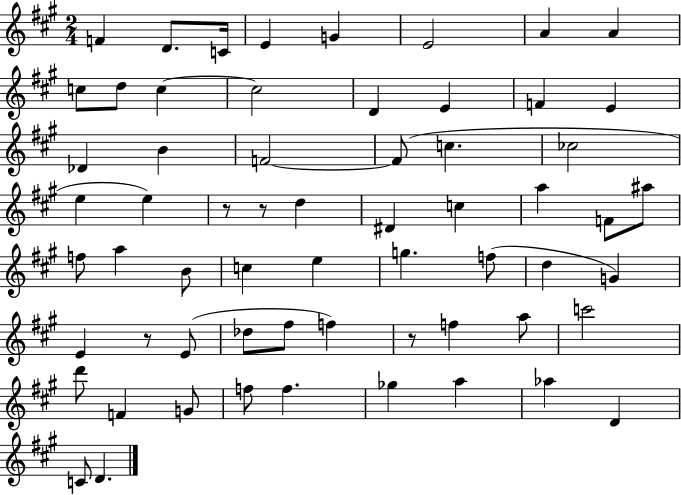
X:1
T:
M:2/4
L:1/8
K:A
=F2 D3/2 =C/2 | E2 =G2 | E4 | A2 A2 |
=c d =c2- | =c4 | D2 E2 | =F2 E2 |
_D2 B2 | =F4- | (=F =c3 | _c4 |
e2 e2) | z z d2 | ^D2 =c2 | a2 =F ^a |
=f a2 B | =c2 e2 | =g3 (=f | d2 =G2) |
E2 z (E | _d f =f2) | z =f2 a | =c'4 |
d' =F2 =G | =f =f3 | _g2 a2 | _a2 D2 |
=C D3 |]